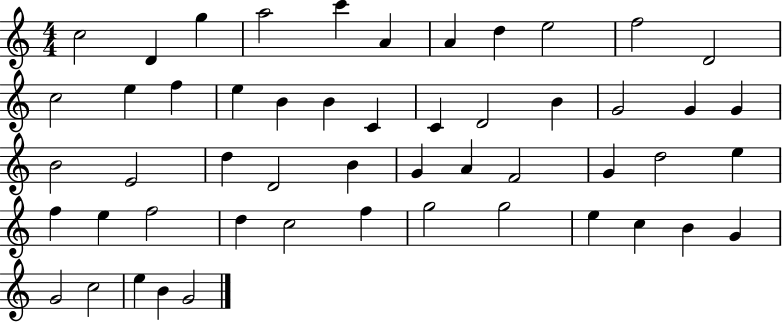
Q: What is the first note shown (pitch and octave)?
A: C5